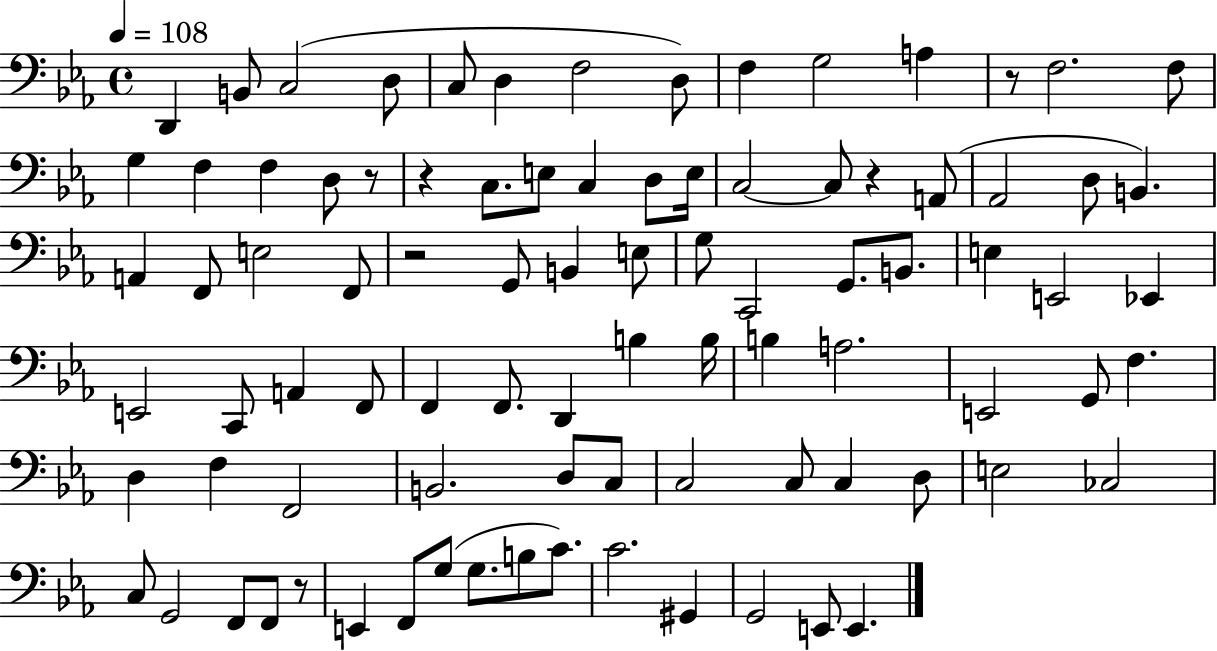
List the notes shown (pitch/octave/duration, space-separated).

D2/q B2/e C3/h D3/e C3/e D3/q F3/h D3/e F3/q G3/h A3/q R/e F3/h. F3/e G3/q F3/q F3/q D3/e R/e R/q C3/e. E3/e C3/q D3/e E3/s C3/h C3/e R/q A2/e Ab2/h D3/e B2/q. A2/q F2/e E3/h F2/e R/h G2/e B2/q E3/e G3/e C2/h G2/e. B2/e. E3/q E2/h Eb2/q E2/h C2/e A2/q F2/e F2/q F2/e. D2/q B3/q B3/s B3/q A3/h. E2/h G2/e F3/q. D3/q F3/q F2/h B2/h. D3/e C3/e C3/h C3/e C3/q D3/e E3/h Cb3/h C3/e G2/h F2/e F2/e R/e E2/q F2/e G3/e G3/e. B3/e C4/e. C4/h. G#2/q G2/h E2/e E2/q.